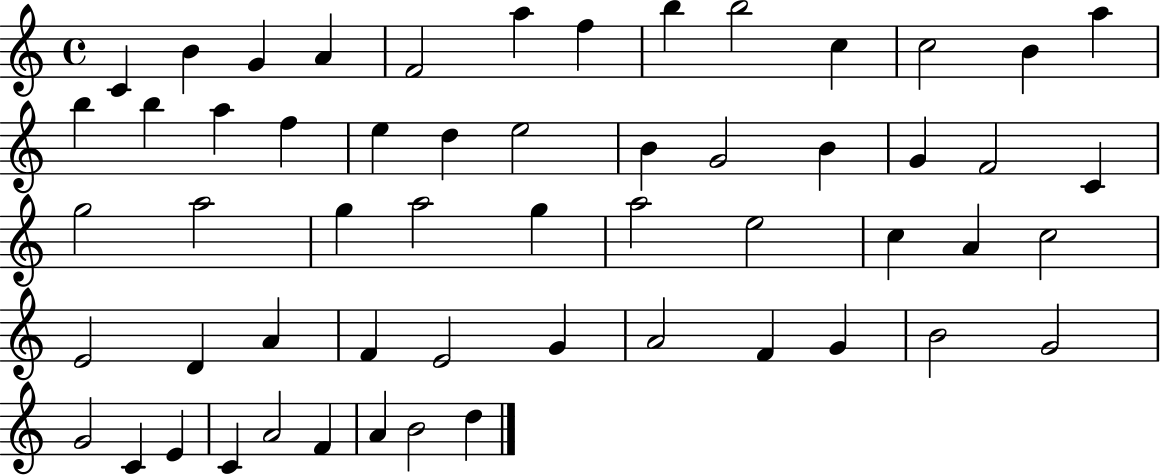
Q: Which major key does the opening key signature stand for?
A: C major